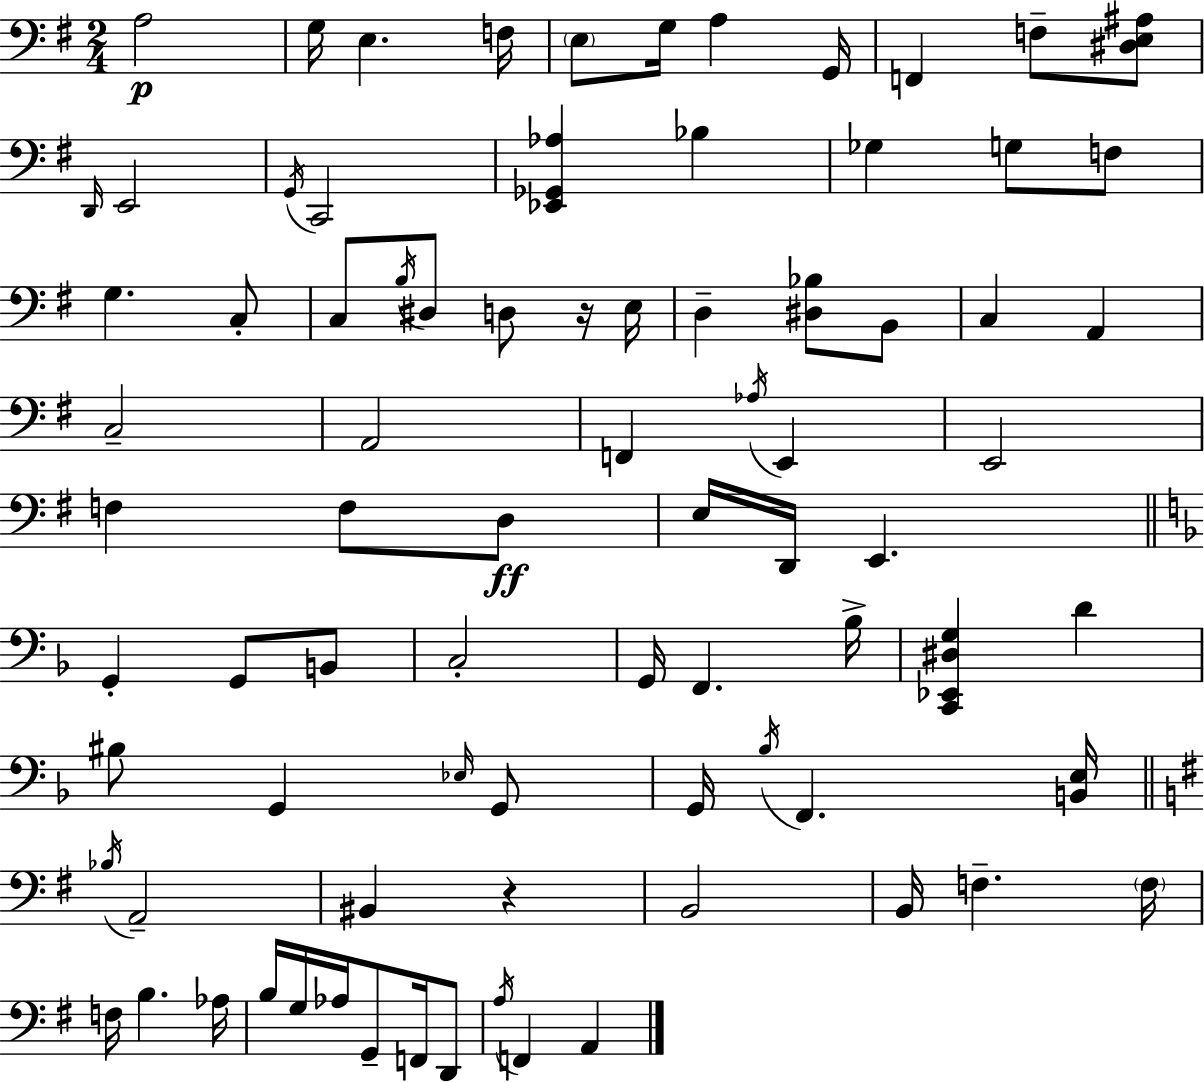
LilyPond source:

{
  \clef bass
  \numericTimeSignature
  \time 2/4
  \key e \minor
  a2\p | g16 e4. f16 | \parenthesize e8 g16 a4 g,16 | f,4 f8-- <dis e ais>8 | \break \grace { d,16 } e,2 | \acciaccatura { g,16 } c,2 | <ees, ges, aes>4 bes4 | ges4 g8 f8 | \break g4. c8-. | c8 \acciaccatura { b16 } dis8 d8 r16 e16 | d4-- <dis bes>8 b,8 | c4 a,4 | \break c2-- | a,2 | f,4 \acciaccatura { aes16 } e,4 | e,2 | \break f4 f8 d8\ff | e16 d,16 e,4. | \bar "||" \break \key f \major g,4-. g,8 b,8 | c2-. | g,16 f,4. bes16-> | <c, ees, dis g>4 d'4 | \break bis8 g,4 \grace { ees16 } g,8 | g,16 \acciaccatura { bes16 } f,4. <b, e>16 | \bar "||" \break \key e \minor \acciaccatura { bes16 } a,2-- | bis,4 r4 | b,2 | b,16 f4.-- \parenthesize f16 | \break f16 b4. aes16 | b16 g16 aes16 g,8-- f,16 d,8 | \acciaccatura { a16 } f,4 a,4 | \bar "|."
}